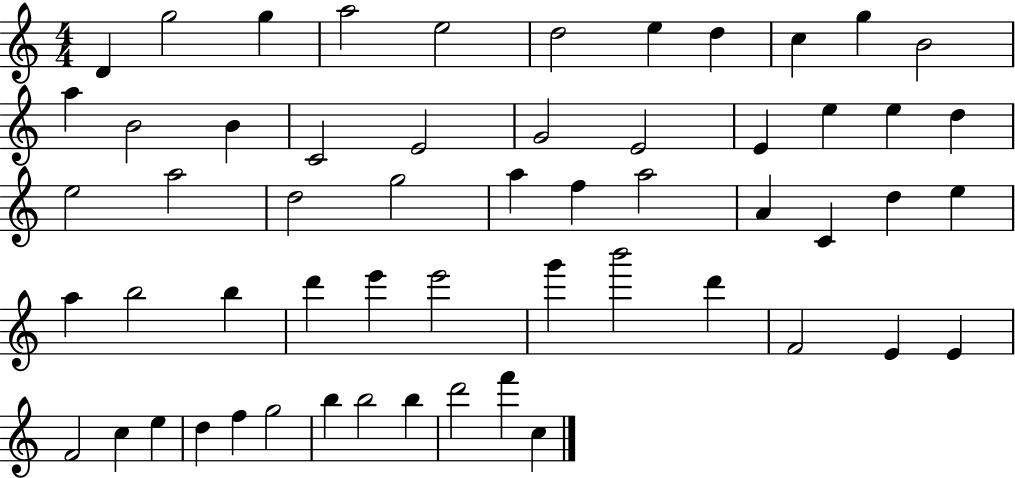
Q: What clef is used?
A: treble